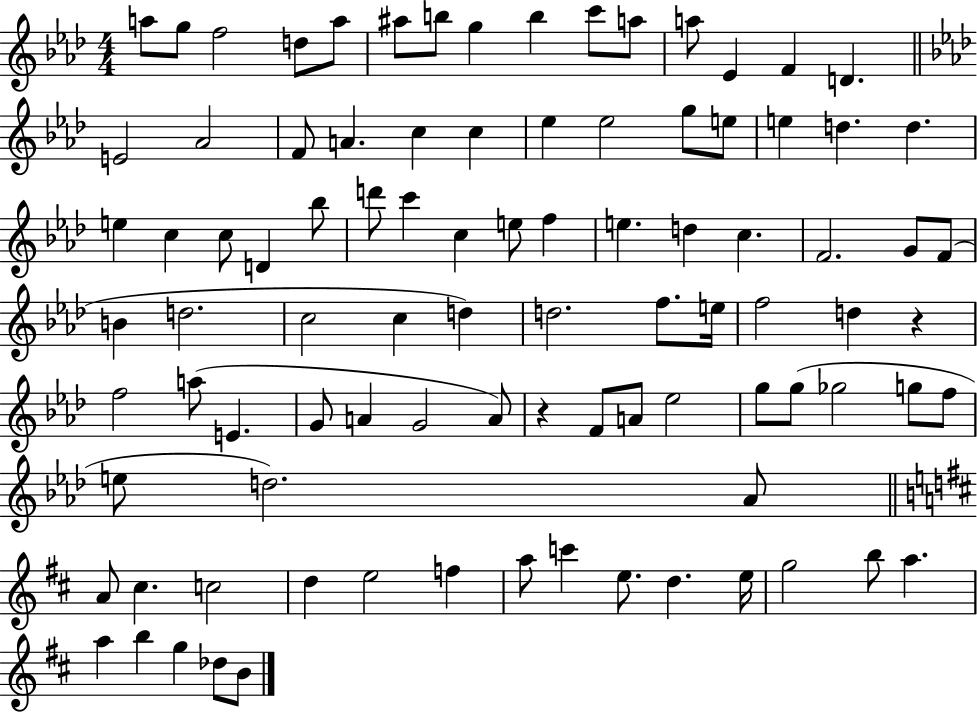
A5/e G5/e F5/h D5/e A5/e A#5/e B5/e G5/q B5/q C6/e A5/e A5/e Eb4/q F4/q D4/q. E4/h Ab4/h F4/e A4/q. C5/q C5/q Eb5/q Eb5/h G5/e E5/e E5/q D5/q. D5/q. E5/q C5/q C5/e D4/q Bb5/e D6/e C6/q C5/q E5/e F5/q E5/q. D5/q C5/q. F4/h. G4/e F4/e B4/q D5/h. C5/h C5/q D5/q D5/h. F5/e. E5/s F5/h D5/q R/q F5/h A5/e E4/q. G4/e A4/q G4/h A4/e R/q F4/e A4/e Eb5/h G5/e G5/e Gb5/h G5/e F5/e E5/e D5/h. Ab4/e A4/e C#5/q. C5/h D5/q E5/h F5/q A5/e C6/q E5/e. D5/q. E5/s G5/h B5/e A5/q. A5/q B5/q G5/q Db5/e B4/e